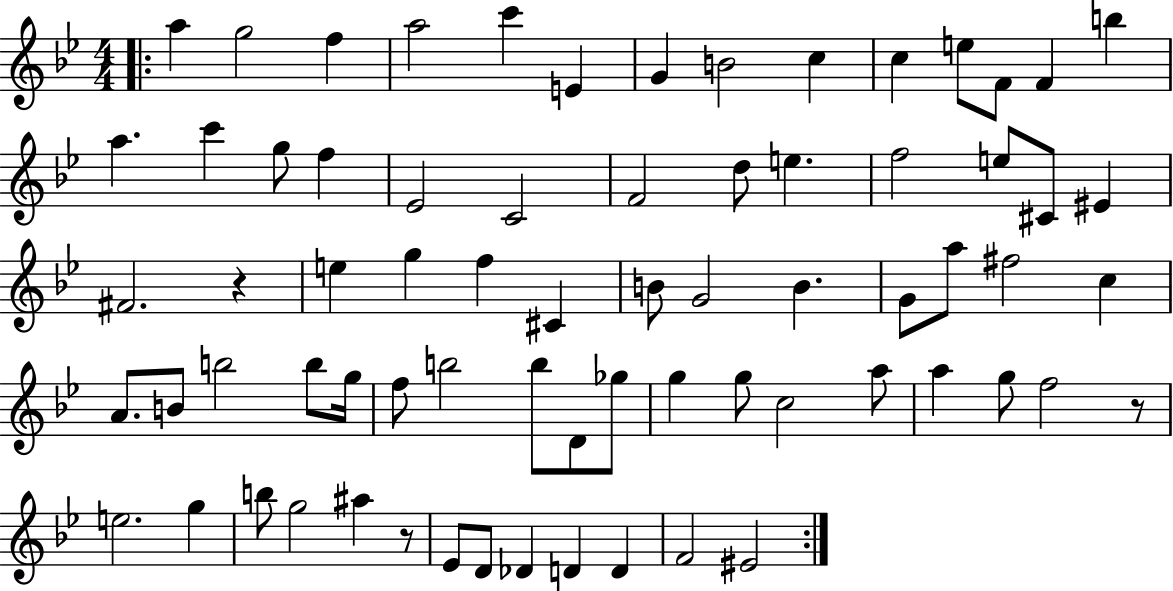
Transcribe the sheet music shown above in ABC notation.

X:1
T:
M:4/4
L:1/8
K:Bb
|: a2 g4 f2 | a4 c'2 =E2 | G2 =B4 c2 | c2 =e F F2 =b2 |
a3 c'2 g f2 | E4 C4 | F4 d =e3 | f4 =e ^C ^E2 |
^F6 z2 | =e2 g2 f2 ^C2 | =B G4 =B3 | G a ^f4 c2 |
A3/2 =B =b4 =b g/2 | f =b4 =b D _g | g2 g c4 a | a2 g f4 z |
=e6 g2 | =b g4 ^a2 z | E D _D2 =D2 =D2 | F4 ^E4 :|